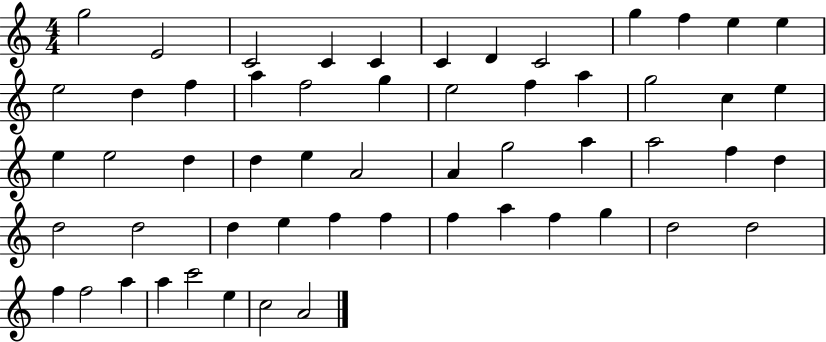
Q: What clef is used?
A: treble